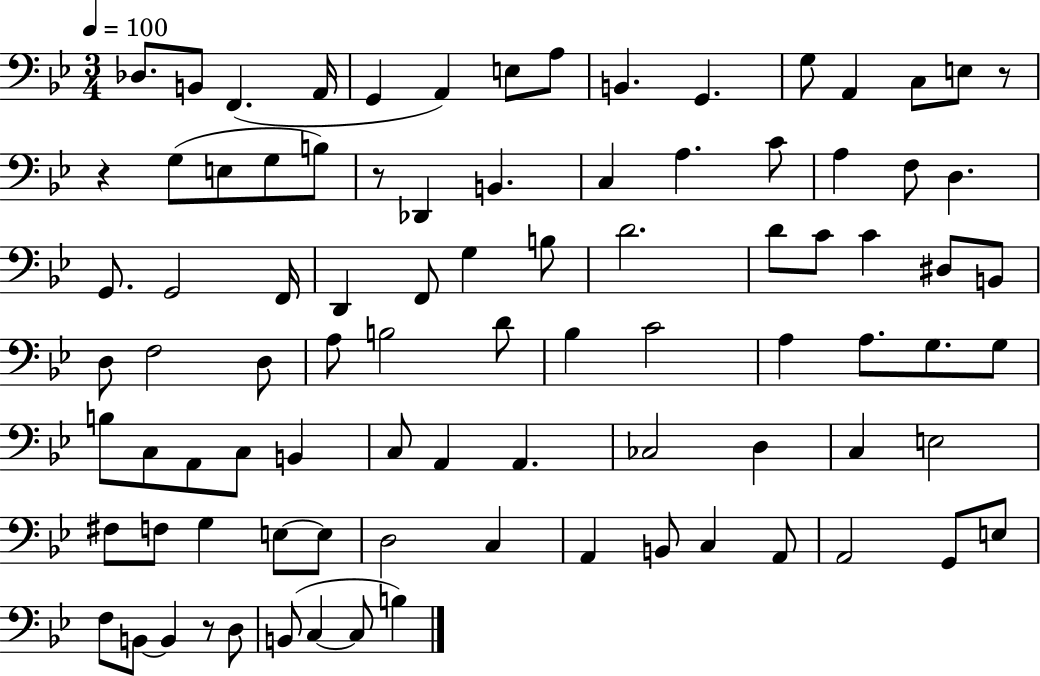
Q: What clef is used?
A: bass